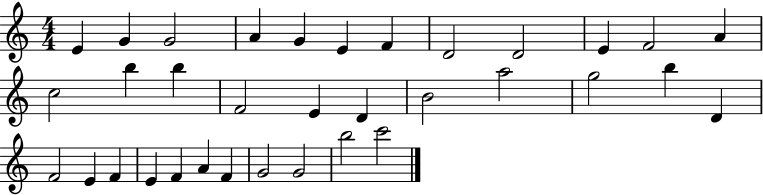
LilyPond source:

{
  \clef treble
  \numericTimeSignature
  \time 4/4
  \key c \major
  e'4 g'4 g'2 | a'4 g'4 e'4 f'4 | d'2 d'2 | e'4 f'2 a'4 | \break c''2 b''4 b''4 | f'2 e'4 d'4 | b'2 a''2 | g''2 b''4 d'4 | \break f'2 e'4 f'4 | e'4 f'4 a'4 f'4 | g'2 g'2 | b''2 c'''2 | \break \bar "|."
}